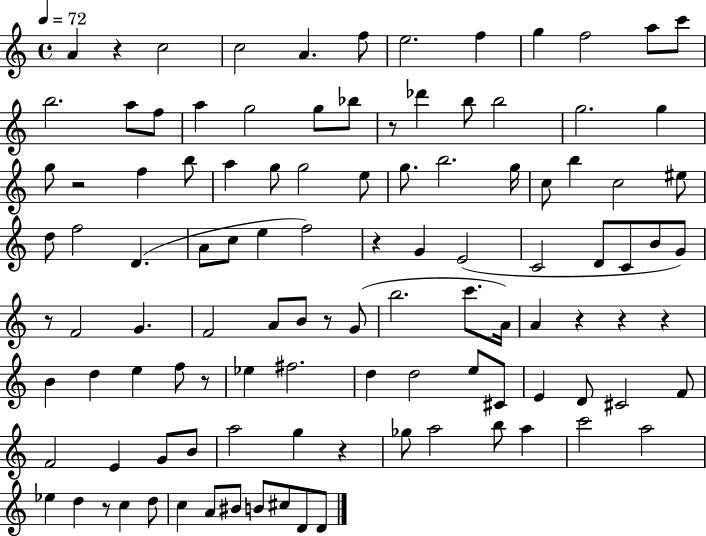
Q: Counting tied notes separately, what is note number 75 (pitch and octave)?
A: F4